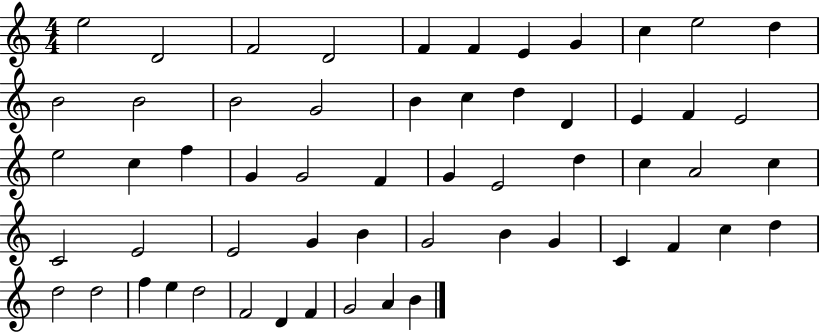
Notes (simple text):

E5/h D4/h F4/h D4/h F4/q F4/q E4/q G4/q C5/q E5/h D5/q B4/h B4/h B4/h G4/h B4/q C5/q D5/q D4/q E4/q F4/q E4/h E5/h C5/q F5/q G4/q G4/h F4/q G4/q E4/h D5/q C5/q A4/h C5/q C4/h E4/h E4/h G4/q B4/q G4/h B4/q G4/q C4/q F4/q C5/q D5/q D5/h D5/h F5/q E5/q D5/h F4/h D4/q F4/q G4/h A4/q B4/q